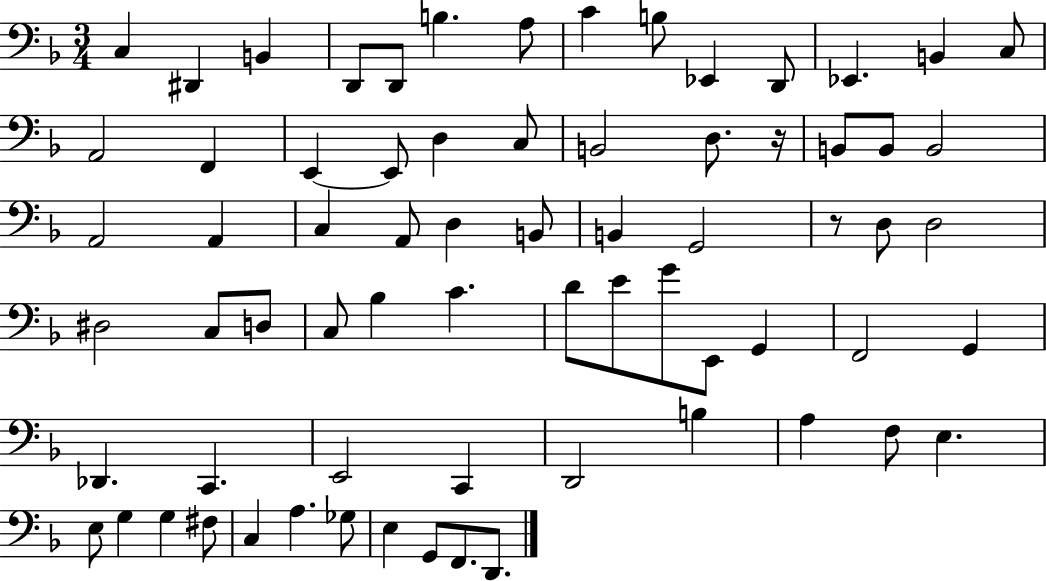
{
  \clef bass
  \numericTimeSignature
  \time 3/4
  \key f \major
  c4 dis,4 b,4 | d,8 d,8 b4. a8 | c'4 b8 ees,4 d,8 | ees,4. b,4 c8 | \break a,2 f,4 | e,4~ e,8 d4 c8 | b,2 d8. r16 | b,8 b,8 b,2 | \break a,2 a,4 | c4 a,8 d4 b,8 | b,4 g,2 | r8 d8 d2 | \break dis2 c8 d8 | c8 bes4 c'4. | d'8 e'8 g'8 e,8 g,4 | f,2 g,4 | \break des,4. c,4. | e,2 c,4 | d,2 b4 | a4 f8 e4. | \break e8 g4 g4 fis8 | c4 a4. ges8 | e4 g,8 f,8. d,8. | \bar "|."
}